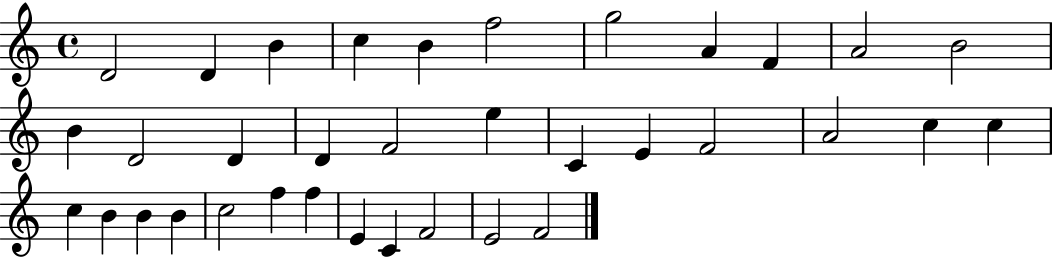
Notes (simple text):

D4/h D4/q B4/q C5/q B4/q F5/h G5/h A4/q F4/q A4/h B4/h B4/q D4/h D4/q D4/q F4/h E5/q C4/q E4/q F4/h A4/h C5/q C5/q C5/q B4/q B4/q B4/q C5/h F5/q F5/q E4/q C4/q F4/h E4/h F4/h